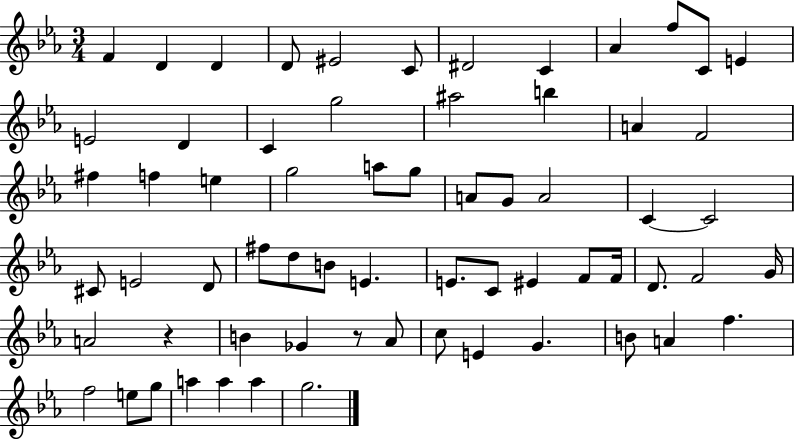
F4/q D4/q D4/q D4/e E#4/h C4/e D#4/h C4/q Ab4/q F5/e C4/e E4/q E4/h D4/q C4/q G5/h A#5/h B5/q A4/q F4/h F#5/q F5/q E5/q G5/h A5/e G5/e A4/e G4/e A4/h C4/q C4/h C#4/e E4/h D4/e F#5/e D5/e B4/e E4/q. E4/e. C4/e E#4/q F4/e F4/s D4/e. F4/h G4/s A4/h R/q B4/q Gb4/q R/e Ab4/e C5/e E4/q G4/q. B4/e A4/q F5/q. F5/h E5/e G5/e A5/q A5/q A5/q G5/h.